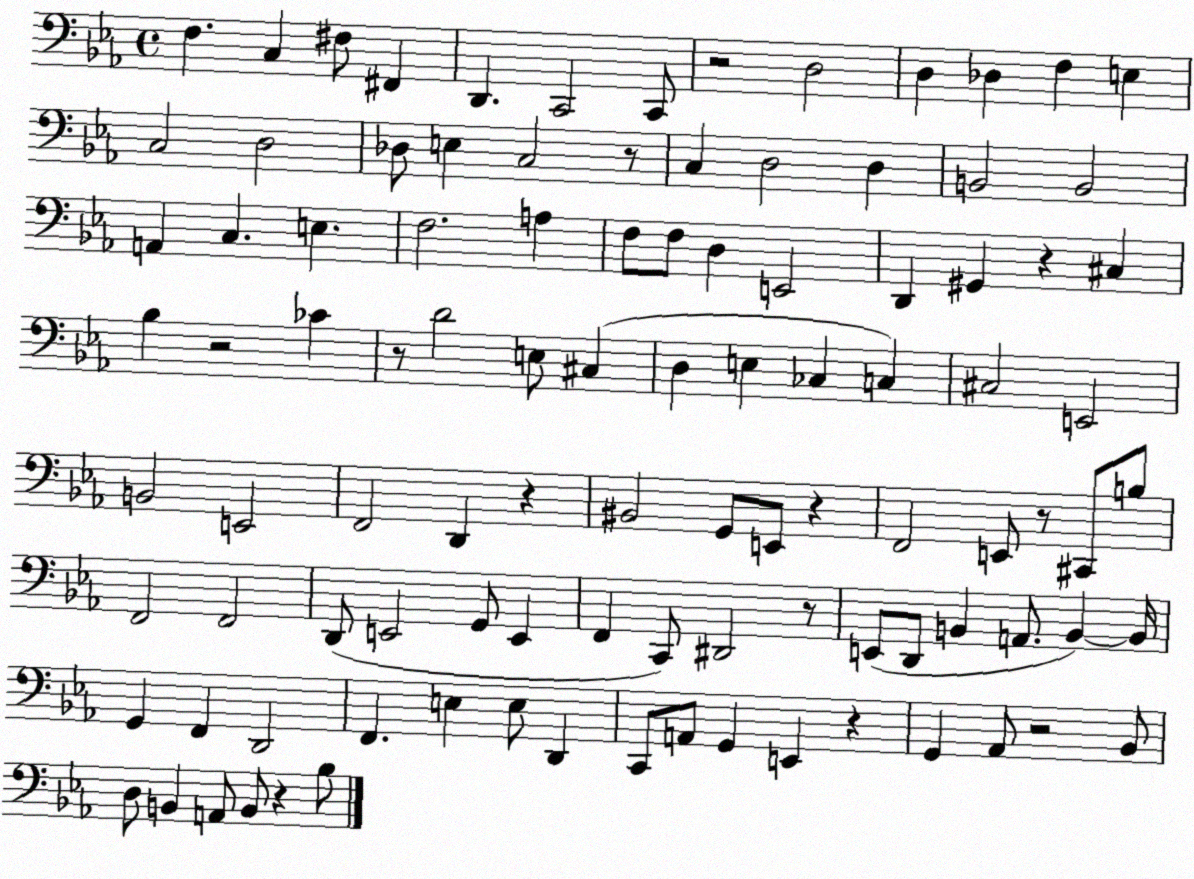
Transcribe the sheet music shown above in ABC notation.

X:1
T:
M:C
L:1/8
K:Eb clef=bass
F,3 C,2 ^F, ^F,,2 | D,,3 C,,4 C,, | z4 D,4 | D,2 _D,2 F,2 =E,2 |
C,4 D,4 | _D, =E,2 C,4 z | C,2 D,4 D,2 | =B,,4 =B,,4 |
=A,,2 C,3 =E,3 | F,6 =A,2 | F, F, D,2 =E,,4 | D,,2 ^G,,2 z2 ^C,2 |
B,2 z4 _C2 | z D4 =E, (^C,2 | D,2 =E,2 _C,2 =C,2) | ^C,4 =E,,4 |
=B,,4 =E,,4 | F,,4 D,,2 z2 | ^B,,4 G,, =E,, z2 | F,,4 =E,, z ^C,, =B, |
F,,4 F,,4 | (D,, =E,,4 G,, =E,,2 | F,,2 C,,) ^D,,4 z | (=E,, D,, =B,,2 =A,,3/2 =B,,2-) =B,,/2 |
G,,2 F,,2 D,,4 | F,,3 =E,2 =E, D,,2 | C,, =A,, G,,2 =E,,2 z2 | G,,2 A,, z4 B,, |
D, =B,,2 =A,, =B,, z2 _B, |]